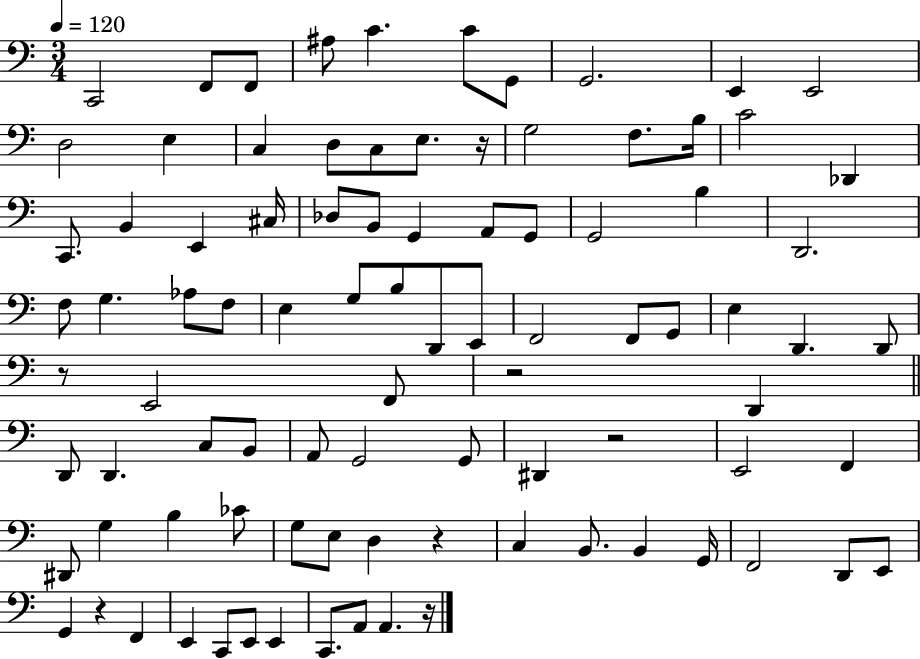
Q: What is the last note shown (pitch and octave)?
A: A2